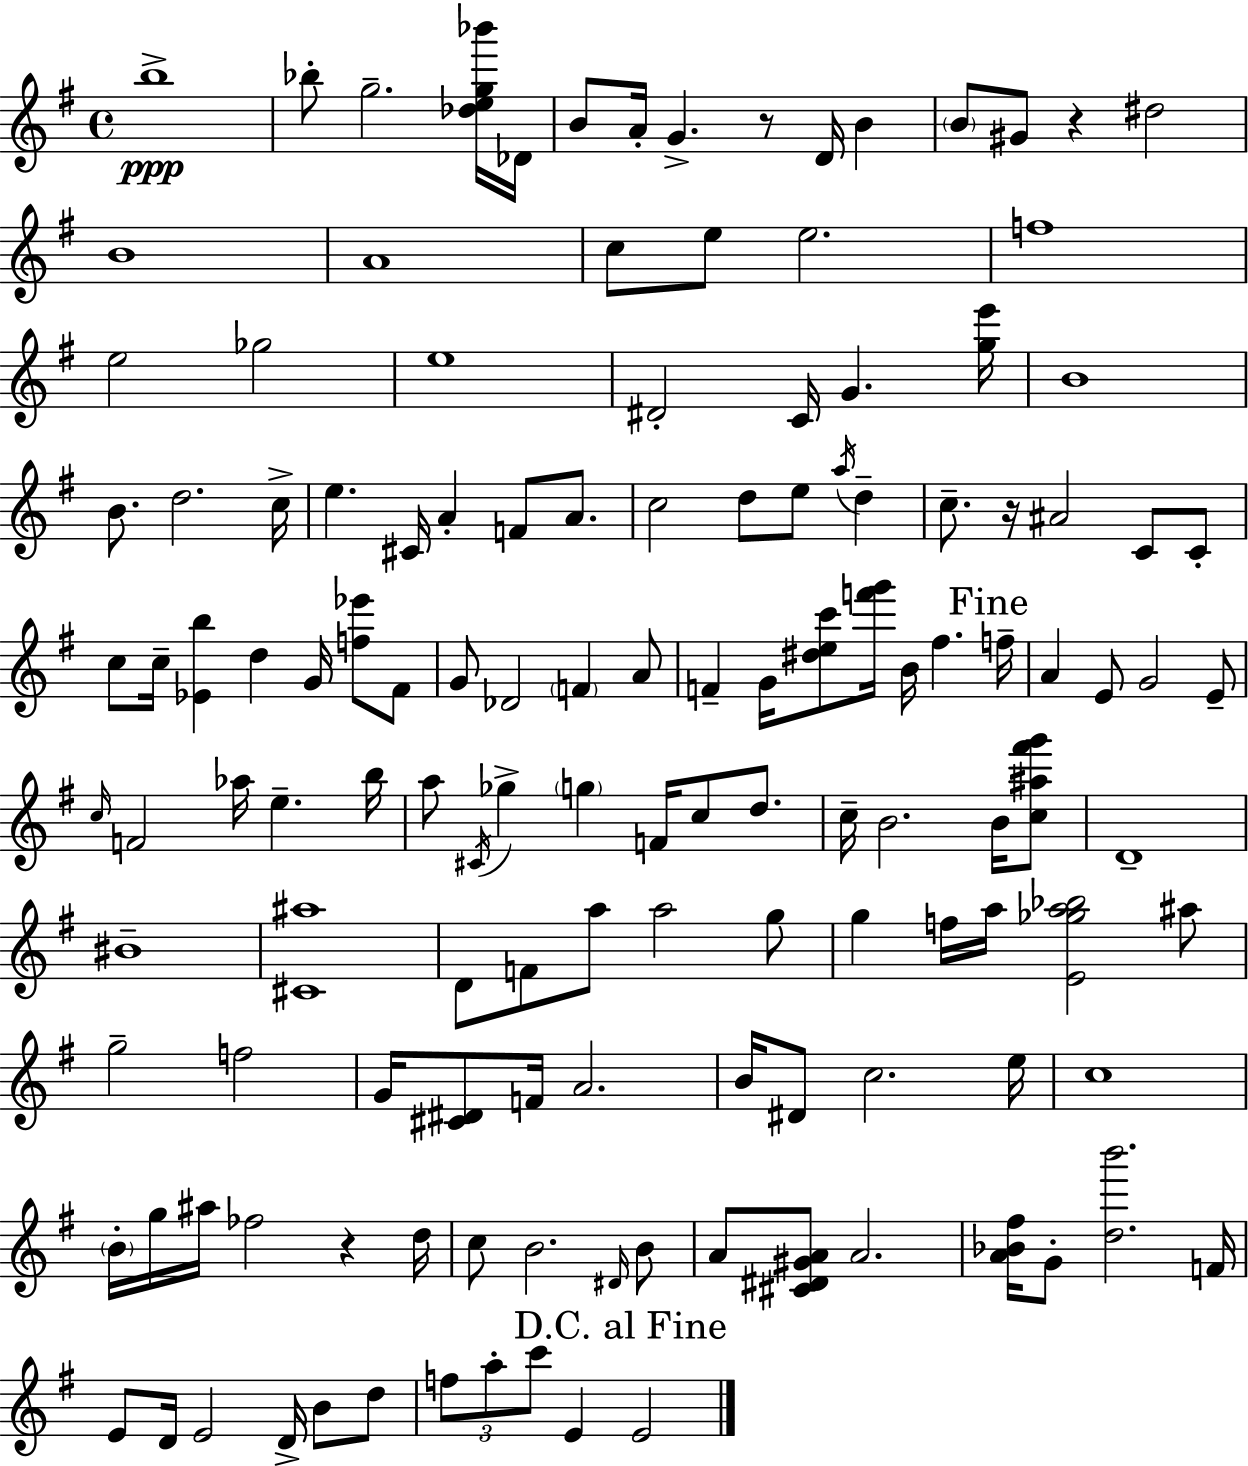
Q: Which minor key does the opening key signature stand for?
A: E minor